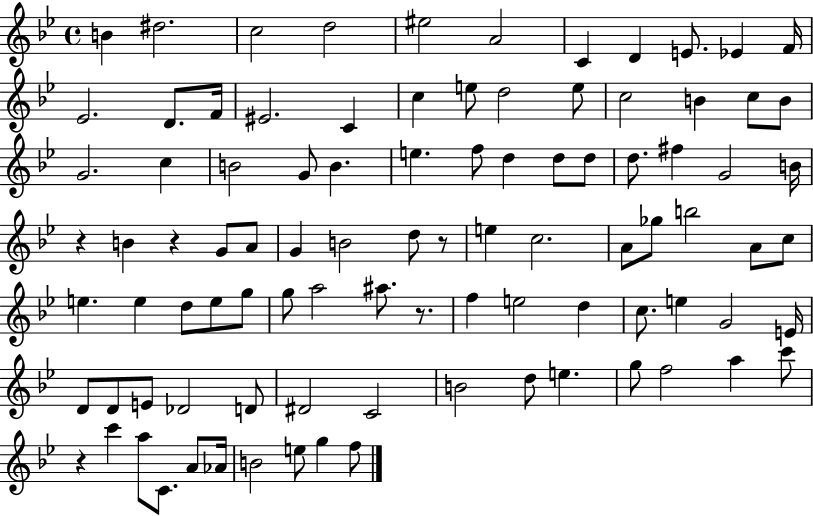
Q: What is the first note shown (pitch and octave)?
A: B4